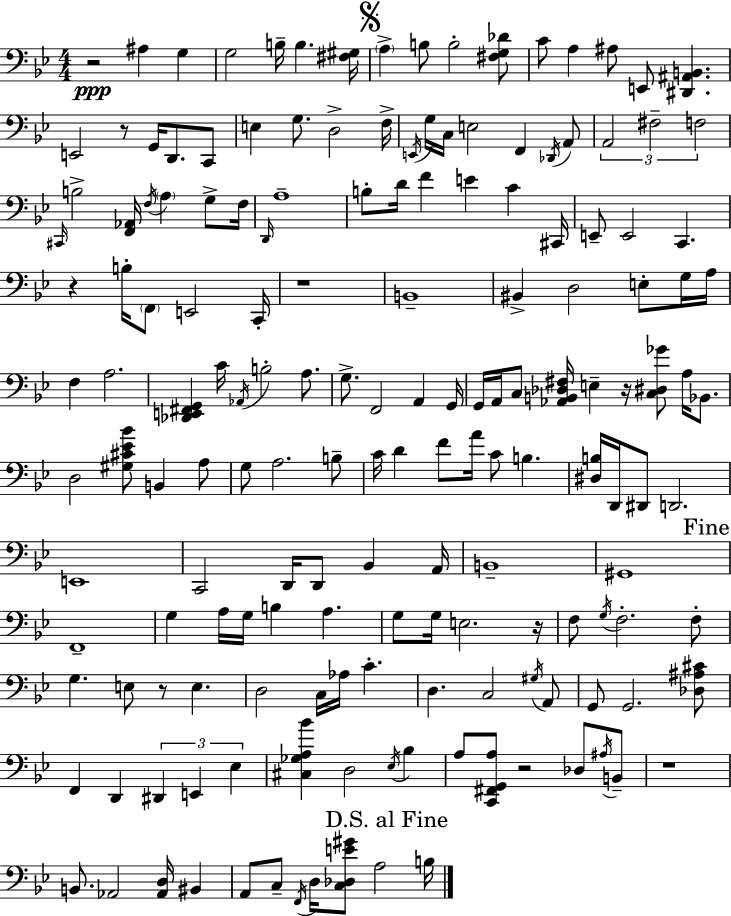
X:1
T:
M:4/4
L:1/8
K:Gm clef=bass
!ppp!z4 ^A,2 G,2 | G,4 !tenuto!=B,/2 =B,3 [^F,^G,]/2 !segno!| !accent!A,2 =B, .=B,4 [^F,G,_D] | C A,2 ^A, =E,, [^D,,^A,,=B,,]3 |
=E,,4 z G,,/2 D,,3/2 C,, | =E,2 G,3/2 !accent!D,4 !accent!F,/2 | {/=E,,/2} G,/2 C,/2 =E,4 F,,2 {/_D,,/2} A,, | (3A,,4 !tenuto!^F,4 =F,4 |
{^C,,/2} !accent!=B,4 [F,,_A,,]/2 {/F,/2} =A,2 !accent!G, F,/2 | {D,,/2} !tenuto!A,8 | .=B, D/2 F2 =E2 C2 ^C,,/2 | !tenuto!=E,, =E,,4 C,,3 |
z2 .=B,/2 F,, =E,,4 .C,,/2 | z8 | !tenuto!=B,,8 | !accent!^B,,2 D,4 .=E, G,/2 A,/2 |
F,2 A,6 | [_D,,=E,,^F,,G,,]2 C/2 {/_A,,/2} .=B,4 =A,3/2 | !accent!G,3/2 F,,4 A,,2 G,,/2 | G,,/2 A,,/2 C, [_A,,=B,,_D,^F,]/2 !tenuto!=E,2 z/2 [C,^D,_G] =A,/2 _B,,3/2 |
D,4 [^G,^CEB] =B,,2 A, | G, A,6 !tenuto!=B, | C/2 D2 F A/2 C =B,3 | [^D,=B,]/2 =D,,/2 ^D,, =D,,6 |
=E,,8 | C,,4 D,,/2 D,, B,,2 A,,/2 | !tenuto!=B,,8 | ^G,,8 "^Fine"|
!tenuto!F,,8 | G,2 A,/2 G,/2 =B,2 A,3 | G, G,/2 =E,6 z/2 | F, {/G,/2} .F,6 .F, |
G,3 =E, z =E,3 | D,4 C,/2 _A,/2 .C3 | D,3 C,4 {/^G,/2} A,, | G,, G,,6 [_D,^A,^C] |
F,,2 D,,2 (3^D,,2 =E,,2 _E,2 | [^C,_G,A,B]2 D,4 {/E,/2} B,2 | A, [C,,^F,,G,,A,] z4 _D, {/^A,/2} !tenuto!=B,, | z8 |
=B,,3/2 _A,,4 [_A,,D,]/2 ^B,,2 | A,, !tenuto!C, {/F,,/2} D,/2 [C,_D,=E^G] A,4 =B,/2 "^D.S. al Fine"|]